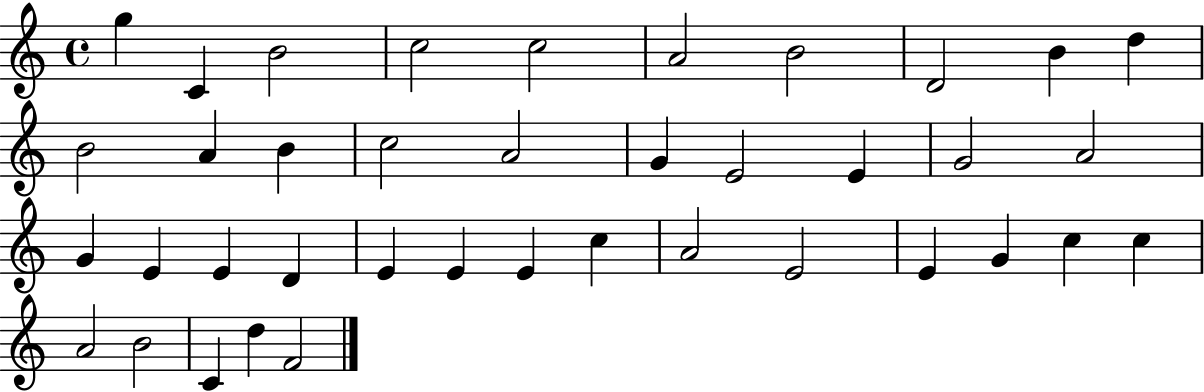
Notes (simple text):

G5/q C4/q B4/h C5/h C5/h A4/h B4/h D4/h B4/q D5/q B4/h A4/q B4/q C5/h A4/h G4/q E4/h E4/q G4/h A4/h G4/q E4/q E4/q D4/q E4/q E4/q E4/q C5/q A4/h E4/h E4/q G4/q C5/q C5/q A4/h B4/h C4/q D5/q F4/h